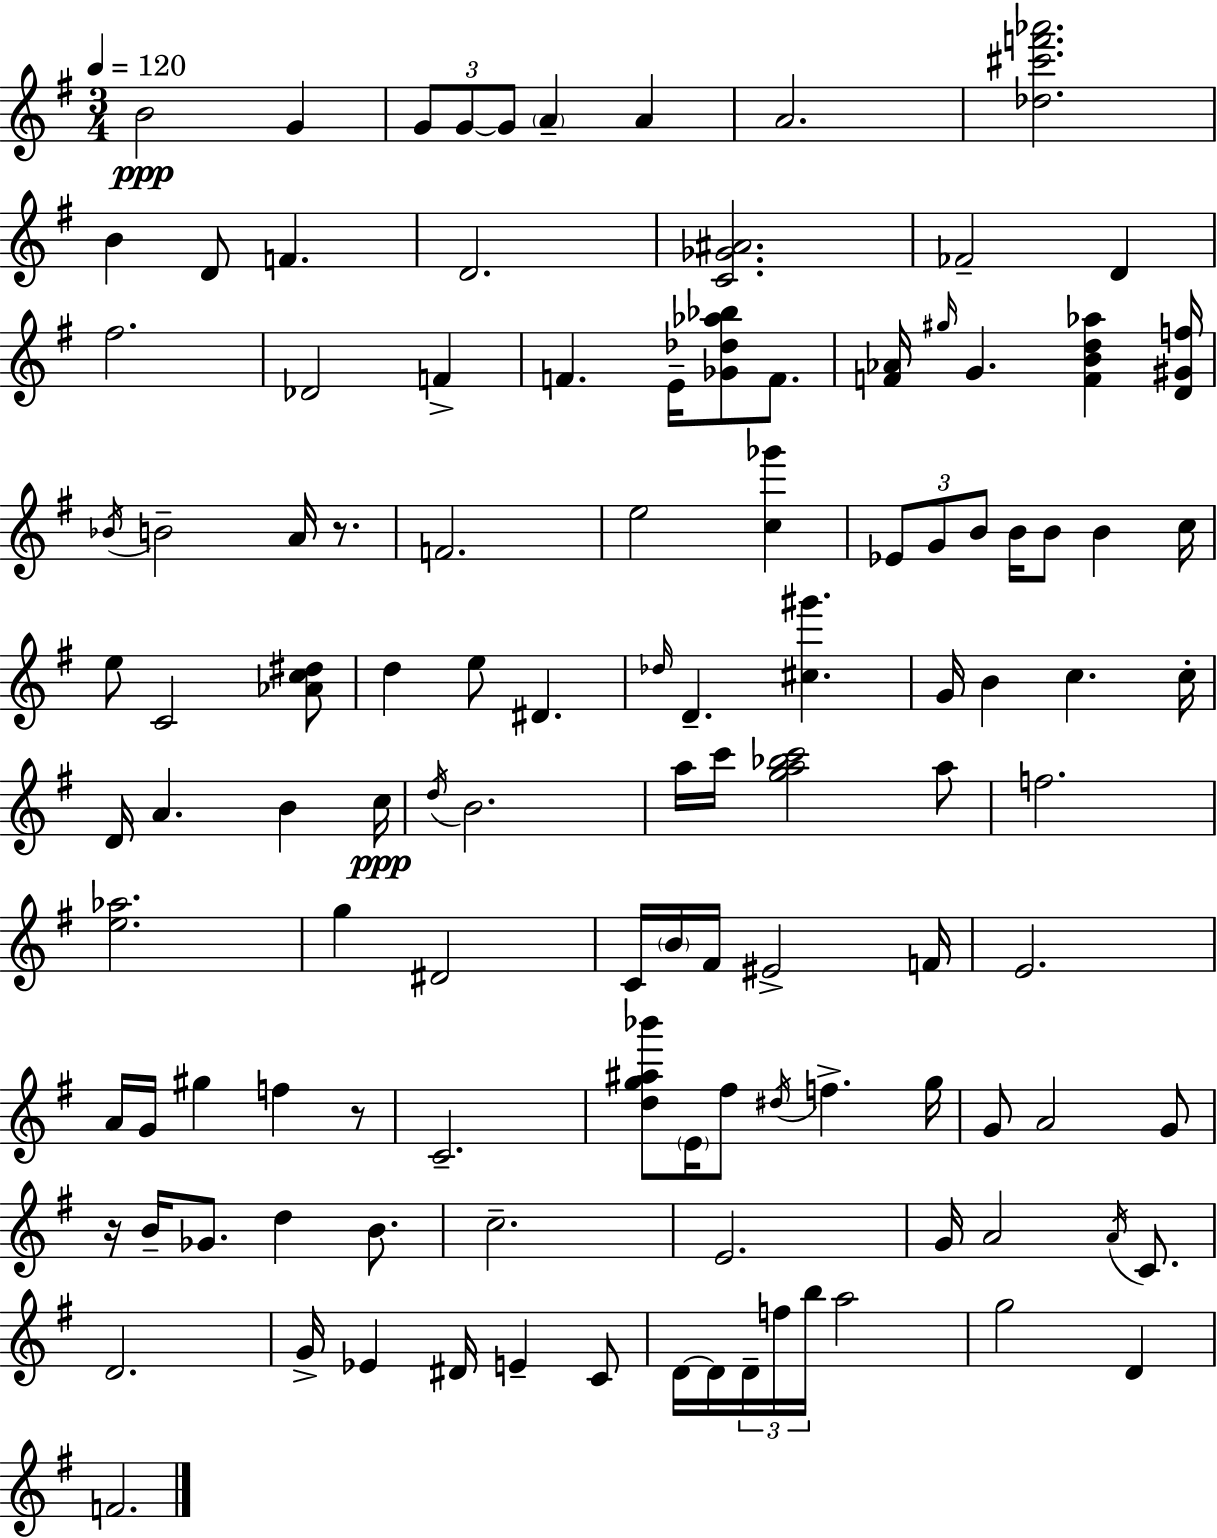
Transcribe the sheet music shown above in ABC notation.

X:1
T:
M:3/4
L:1/8
Q:1/4=120
K:G
!ppp!B4 G2 | (3G G- G !tenuto!A2 A2 | A6 | [_d^c'=f'_a']6 |
B2 D =F3 | D6 | [C_G^A]6 | !tenuto!_F4 D2 |
f6 | _D4 !accent!=F2 | =F3 !tenuto!E/2 [_G_d_a_b] =F3/2 | [=F_A]/2 {^g/2} =G3 [=FBd_a]2 [D^G=f]/2 |
{/_B/2} !tenuto!=B4 A/2 z3/2 | =F6 | e4 [c_g']2 | (3_E G B B/2 B B2 c/2 |
e C4 [_Ac^d] | d2 e ^D3 | {_d/2} !tenuto!=D3 [^c^g']3 | G/2 B2 c3 .c/2 |
D/2 A3 B2 !ppp!c/2 | {/d/2} B6 | a/2 c'/2 [ga_bc']4 a | =f6 |
[e_a]6 | g2 ^D4 | C/2 B/2 F/2 !accent!^E4 =F/2 | E6 |
A/2 G/2 ^g2 =f2 z | !tenuto!C6 | [dg^a_b'] E/2 f {/^d/2} !accent!=f3 g/2 | G A4 G |
z/2 !tenuto!B/2 _G3/2 d2 B3/2 | !tenuto!c6 | E6 | G/2 A4 {/A/2} C3/2 |
D6 | !accent!G/2 _E2 ^D/2 !tenuto!=E2 C | D/2- D/2 (3!tenuto!D/2 =f/2 b/2 a4 | g4 D2 |
=F6 |]